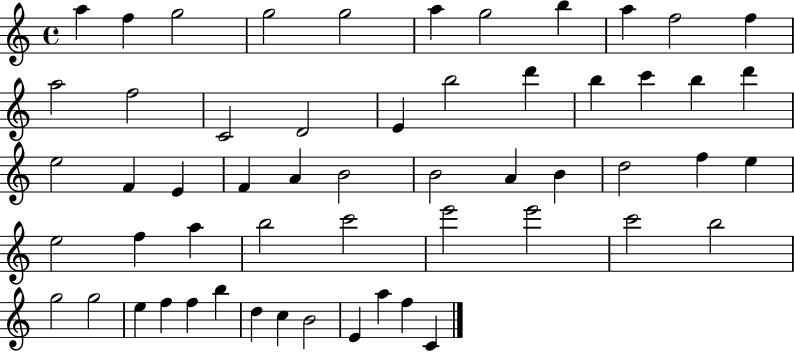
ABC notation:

X:1
T:
M:C
L:1/8
K:C
a2 f2 g4 | g4 g4 | a2 g4 b2 | a2 f4 f2 |
a4 f4 | C4 D4 | E2 b4 d'2 | b2 c'2 b2 d'2 |
e4 F2 E2 | F2 A2 B4 | B4 A2 B2 | d4 f2 e2 |
e4 f2 a2 | b4 c'4 | e'4 e'4 | c'4 b4 |
g4 g4 | e2 f2 f2 b2 | d2 c2 B4 | E2 a2 f2 C2 |]